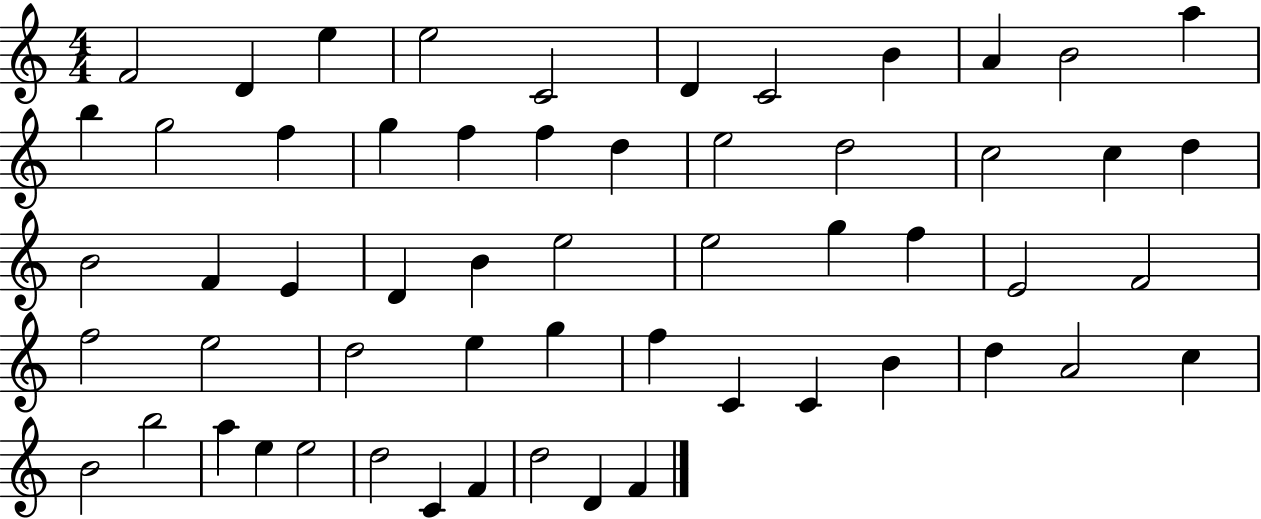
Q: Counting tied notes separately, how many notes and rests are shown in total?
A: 57